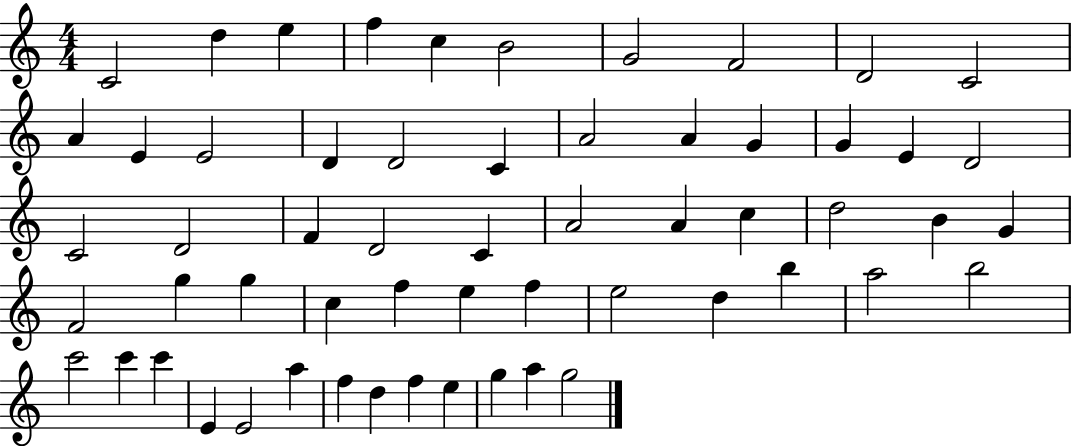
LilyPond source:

{
  \clef treble
  \numericTimeSignature
  \time 4/4
  \key c \major
  c'2 d''4 e''4 | f''4 c''4 b'2 | g'2 f'2 | d'2 c'2 | \break a'4 e'4 e'2 | d'4 d'2 c'4 | a'2 a'4 g'4 | g'4 e'4 d'2 | \break c'2 d'2 | f'4 d'2 c'4 | a'2 a'4 c''4 | d''2 b'4 g'4 | \break f'2 g''4 g''4 | c''4 f''4 e''4 f''4 | e''2 d''4 b''4 | a''2 b''2 | \break c'''2 c'''4 c'''4 | e'4 e'2 a''4 | f''4 d''4 f''4 e''4 | g''4 a''4 g''2 | \break \bar "|."
}